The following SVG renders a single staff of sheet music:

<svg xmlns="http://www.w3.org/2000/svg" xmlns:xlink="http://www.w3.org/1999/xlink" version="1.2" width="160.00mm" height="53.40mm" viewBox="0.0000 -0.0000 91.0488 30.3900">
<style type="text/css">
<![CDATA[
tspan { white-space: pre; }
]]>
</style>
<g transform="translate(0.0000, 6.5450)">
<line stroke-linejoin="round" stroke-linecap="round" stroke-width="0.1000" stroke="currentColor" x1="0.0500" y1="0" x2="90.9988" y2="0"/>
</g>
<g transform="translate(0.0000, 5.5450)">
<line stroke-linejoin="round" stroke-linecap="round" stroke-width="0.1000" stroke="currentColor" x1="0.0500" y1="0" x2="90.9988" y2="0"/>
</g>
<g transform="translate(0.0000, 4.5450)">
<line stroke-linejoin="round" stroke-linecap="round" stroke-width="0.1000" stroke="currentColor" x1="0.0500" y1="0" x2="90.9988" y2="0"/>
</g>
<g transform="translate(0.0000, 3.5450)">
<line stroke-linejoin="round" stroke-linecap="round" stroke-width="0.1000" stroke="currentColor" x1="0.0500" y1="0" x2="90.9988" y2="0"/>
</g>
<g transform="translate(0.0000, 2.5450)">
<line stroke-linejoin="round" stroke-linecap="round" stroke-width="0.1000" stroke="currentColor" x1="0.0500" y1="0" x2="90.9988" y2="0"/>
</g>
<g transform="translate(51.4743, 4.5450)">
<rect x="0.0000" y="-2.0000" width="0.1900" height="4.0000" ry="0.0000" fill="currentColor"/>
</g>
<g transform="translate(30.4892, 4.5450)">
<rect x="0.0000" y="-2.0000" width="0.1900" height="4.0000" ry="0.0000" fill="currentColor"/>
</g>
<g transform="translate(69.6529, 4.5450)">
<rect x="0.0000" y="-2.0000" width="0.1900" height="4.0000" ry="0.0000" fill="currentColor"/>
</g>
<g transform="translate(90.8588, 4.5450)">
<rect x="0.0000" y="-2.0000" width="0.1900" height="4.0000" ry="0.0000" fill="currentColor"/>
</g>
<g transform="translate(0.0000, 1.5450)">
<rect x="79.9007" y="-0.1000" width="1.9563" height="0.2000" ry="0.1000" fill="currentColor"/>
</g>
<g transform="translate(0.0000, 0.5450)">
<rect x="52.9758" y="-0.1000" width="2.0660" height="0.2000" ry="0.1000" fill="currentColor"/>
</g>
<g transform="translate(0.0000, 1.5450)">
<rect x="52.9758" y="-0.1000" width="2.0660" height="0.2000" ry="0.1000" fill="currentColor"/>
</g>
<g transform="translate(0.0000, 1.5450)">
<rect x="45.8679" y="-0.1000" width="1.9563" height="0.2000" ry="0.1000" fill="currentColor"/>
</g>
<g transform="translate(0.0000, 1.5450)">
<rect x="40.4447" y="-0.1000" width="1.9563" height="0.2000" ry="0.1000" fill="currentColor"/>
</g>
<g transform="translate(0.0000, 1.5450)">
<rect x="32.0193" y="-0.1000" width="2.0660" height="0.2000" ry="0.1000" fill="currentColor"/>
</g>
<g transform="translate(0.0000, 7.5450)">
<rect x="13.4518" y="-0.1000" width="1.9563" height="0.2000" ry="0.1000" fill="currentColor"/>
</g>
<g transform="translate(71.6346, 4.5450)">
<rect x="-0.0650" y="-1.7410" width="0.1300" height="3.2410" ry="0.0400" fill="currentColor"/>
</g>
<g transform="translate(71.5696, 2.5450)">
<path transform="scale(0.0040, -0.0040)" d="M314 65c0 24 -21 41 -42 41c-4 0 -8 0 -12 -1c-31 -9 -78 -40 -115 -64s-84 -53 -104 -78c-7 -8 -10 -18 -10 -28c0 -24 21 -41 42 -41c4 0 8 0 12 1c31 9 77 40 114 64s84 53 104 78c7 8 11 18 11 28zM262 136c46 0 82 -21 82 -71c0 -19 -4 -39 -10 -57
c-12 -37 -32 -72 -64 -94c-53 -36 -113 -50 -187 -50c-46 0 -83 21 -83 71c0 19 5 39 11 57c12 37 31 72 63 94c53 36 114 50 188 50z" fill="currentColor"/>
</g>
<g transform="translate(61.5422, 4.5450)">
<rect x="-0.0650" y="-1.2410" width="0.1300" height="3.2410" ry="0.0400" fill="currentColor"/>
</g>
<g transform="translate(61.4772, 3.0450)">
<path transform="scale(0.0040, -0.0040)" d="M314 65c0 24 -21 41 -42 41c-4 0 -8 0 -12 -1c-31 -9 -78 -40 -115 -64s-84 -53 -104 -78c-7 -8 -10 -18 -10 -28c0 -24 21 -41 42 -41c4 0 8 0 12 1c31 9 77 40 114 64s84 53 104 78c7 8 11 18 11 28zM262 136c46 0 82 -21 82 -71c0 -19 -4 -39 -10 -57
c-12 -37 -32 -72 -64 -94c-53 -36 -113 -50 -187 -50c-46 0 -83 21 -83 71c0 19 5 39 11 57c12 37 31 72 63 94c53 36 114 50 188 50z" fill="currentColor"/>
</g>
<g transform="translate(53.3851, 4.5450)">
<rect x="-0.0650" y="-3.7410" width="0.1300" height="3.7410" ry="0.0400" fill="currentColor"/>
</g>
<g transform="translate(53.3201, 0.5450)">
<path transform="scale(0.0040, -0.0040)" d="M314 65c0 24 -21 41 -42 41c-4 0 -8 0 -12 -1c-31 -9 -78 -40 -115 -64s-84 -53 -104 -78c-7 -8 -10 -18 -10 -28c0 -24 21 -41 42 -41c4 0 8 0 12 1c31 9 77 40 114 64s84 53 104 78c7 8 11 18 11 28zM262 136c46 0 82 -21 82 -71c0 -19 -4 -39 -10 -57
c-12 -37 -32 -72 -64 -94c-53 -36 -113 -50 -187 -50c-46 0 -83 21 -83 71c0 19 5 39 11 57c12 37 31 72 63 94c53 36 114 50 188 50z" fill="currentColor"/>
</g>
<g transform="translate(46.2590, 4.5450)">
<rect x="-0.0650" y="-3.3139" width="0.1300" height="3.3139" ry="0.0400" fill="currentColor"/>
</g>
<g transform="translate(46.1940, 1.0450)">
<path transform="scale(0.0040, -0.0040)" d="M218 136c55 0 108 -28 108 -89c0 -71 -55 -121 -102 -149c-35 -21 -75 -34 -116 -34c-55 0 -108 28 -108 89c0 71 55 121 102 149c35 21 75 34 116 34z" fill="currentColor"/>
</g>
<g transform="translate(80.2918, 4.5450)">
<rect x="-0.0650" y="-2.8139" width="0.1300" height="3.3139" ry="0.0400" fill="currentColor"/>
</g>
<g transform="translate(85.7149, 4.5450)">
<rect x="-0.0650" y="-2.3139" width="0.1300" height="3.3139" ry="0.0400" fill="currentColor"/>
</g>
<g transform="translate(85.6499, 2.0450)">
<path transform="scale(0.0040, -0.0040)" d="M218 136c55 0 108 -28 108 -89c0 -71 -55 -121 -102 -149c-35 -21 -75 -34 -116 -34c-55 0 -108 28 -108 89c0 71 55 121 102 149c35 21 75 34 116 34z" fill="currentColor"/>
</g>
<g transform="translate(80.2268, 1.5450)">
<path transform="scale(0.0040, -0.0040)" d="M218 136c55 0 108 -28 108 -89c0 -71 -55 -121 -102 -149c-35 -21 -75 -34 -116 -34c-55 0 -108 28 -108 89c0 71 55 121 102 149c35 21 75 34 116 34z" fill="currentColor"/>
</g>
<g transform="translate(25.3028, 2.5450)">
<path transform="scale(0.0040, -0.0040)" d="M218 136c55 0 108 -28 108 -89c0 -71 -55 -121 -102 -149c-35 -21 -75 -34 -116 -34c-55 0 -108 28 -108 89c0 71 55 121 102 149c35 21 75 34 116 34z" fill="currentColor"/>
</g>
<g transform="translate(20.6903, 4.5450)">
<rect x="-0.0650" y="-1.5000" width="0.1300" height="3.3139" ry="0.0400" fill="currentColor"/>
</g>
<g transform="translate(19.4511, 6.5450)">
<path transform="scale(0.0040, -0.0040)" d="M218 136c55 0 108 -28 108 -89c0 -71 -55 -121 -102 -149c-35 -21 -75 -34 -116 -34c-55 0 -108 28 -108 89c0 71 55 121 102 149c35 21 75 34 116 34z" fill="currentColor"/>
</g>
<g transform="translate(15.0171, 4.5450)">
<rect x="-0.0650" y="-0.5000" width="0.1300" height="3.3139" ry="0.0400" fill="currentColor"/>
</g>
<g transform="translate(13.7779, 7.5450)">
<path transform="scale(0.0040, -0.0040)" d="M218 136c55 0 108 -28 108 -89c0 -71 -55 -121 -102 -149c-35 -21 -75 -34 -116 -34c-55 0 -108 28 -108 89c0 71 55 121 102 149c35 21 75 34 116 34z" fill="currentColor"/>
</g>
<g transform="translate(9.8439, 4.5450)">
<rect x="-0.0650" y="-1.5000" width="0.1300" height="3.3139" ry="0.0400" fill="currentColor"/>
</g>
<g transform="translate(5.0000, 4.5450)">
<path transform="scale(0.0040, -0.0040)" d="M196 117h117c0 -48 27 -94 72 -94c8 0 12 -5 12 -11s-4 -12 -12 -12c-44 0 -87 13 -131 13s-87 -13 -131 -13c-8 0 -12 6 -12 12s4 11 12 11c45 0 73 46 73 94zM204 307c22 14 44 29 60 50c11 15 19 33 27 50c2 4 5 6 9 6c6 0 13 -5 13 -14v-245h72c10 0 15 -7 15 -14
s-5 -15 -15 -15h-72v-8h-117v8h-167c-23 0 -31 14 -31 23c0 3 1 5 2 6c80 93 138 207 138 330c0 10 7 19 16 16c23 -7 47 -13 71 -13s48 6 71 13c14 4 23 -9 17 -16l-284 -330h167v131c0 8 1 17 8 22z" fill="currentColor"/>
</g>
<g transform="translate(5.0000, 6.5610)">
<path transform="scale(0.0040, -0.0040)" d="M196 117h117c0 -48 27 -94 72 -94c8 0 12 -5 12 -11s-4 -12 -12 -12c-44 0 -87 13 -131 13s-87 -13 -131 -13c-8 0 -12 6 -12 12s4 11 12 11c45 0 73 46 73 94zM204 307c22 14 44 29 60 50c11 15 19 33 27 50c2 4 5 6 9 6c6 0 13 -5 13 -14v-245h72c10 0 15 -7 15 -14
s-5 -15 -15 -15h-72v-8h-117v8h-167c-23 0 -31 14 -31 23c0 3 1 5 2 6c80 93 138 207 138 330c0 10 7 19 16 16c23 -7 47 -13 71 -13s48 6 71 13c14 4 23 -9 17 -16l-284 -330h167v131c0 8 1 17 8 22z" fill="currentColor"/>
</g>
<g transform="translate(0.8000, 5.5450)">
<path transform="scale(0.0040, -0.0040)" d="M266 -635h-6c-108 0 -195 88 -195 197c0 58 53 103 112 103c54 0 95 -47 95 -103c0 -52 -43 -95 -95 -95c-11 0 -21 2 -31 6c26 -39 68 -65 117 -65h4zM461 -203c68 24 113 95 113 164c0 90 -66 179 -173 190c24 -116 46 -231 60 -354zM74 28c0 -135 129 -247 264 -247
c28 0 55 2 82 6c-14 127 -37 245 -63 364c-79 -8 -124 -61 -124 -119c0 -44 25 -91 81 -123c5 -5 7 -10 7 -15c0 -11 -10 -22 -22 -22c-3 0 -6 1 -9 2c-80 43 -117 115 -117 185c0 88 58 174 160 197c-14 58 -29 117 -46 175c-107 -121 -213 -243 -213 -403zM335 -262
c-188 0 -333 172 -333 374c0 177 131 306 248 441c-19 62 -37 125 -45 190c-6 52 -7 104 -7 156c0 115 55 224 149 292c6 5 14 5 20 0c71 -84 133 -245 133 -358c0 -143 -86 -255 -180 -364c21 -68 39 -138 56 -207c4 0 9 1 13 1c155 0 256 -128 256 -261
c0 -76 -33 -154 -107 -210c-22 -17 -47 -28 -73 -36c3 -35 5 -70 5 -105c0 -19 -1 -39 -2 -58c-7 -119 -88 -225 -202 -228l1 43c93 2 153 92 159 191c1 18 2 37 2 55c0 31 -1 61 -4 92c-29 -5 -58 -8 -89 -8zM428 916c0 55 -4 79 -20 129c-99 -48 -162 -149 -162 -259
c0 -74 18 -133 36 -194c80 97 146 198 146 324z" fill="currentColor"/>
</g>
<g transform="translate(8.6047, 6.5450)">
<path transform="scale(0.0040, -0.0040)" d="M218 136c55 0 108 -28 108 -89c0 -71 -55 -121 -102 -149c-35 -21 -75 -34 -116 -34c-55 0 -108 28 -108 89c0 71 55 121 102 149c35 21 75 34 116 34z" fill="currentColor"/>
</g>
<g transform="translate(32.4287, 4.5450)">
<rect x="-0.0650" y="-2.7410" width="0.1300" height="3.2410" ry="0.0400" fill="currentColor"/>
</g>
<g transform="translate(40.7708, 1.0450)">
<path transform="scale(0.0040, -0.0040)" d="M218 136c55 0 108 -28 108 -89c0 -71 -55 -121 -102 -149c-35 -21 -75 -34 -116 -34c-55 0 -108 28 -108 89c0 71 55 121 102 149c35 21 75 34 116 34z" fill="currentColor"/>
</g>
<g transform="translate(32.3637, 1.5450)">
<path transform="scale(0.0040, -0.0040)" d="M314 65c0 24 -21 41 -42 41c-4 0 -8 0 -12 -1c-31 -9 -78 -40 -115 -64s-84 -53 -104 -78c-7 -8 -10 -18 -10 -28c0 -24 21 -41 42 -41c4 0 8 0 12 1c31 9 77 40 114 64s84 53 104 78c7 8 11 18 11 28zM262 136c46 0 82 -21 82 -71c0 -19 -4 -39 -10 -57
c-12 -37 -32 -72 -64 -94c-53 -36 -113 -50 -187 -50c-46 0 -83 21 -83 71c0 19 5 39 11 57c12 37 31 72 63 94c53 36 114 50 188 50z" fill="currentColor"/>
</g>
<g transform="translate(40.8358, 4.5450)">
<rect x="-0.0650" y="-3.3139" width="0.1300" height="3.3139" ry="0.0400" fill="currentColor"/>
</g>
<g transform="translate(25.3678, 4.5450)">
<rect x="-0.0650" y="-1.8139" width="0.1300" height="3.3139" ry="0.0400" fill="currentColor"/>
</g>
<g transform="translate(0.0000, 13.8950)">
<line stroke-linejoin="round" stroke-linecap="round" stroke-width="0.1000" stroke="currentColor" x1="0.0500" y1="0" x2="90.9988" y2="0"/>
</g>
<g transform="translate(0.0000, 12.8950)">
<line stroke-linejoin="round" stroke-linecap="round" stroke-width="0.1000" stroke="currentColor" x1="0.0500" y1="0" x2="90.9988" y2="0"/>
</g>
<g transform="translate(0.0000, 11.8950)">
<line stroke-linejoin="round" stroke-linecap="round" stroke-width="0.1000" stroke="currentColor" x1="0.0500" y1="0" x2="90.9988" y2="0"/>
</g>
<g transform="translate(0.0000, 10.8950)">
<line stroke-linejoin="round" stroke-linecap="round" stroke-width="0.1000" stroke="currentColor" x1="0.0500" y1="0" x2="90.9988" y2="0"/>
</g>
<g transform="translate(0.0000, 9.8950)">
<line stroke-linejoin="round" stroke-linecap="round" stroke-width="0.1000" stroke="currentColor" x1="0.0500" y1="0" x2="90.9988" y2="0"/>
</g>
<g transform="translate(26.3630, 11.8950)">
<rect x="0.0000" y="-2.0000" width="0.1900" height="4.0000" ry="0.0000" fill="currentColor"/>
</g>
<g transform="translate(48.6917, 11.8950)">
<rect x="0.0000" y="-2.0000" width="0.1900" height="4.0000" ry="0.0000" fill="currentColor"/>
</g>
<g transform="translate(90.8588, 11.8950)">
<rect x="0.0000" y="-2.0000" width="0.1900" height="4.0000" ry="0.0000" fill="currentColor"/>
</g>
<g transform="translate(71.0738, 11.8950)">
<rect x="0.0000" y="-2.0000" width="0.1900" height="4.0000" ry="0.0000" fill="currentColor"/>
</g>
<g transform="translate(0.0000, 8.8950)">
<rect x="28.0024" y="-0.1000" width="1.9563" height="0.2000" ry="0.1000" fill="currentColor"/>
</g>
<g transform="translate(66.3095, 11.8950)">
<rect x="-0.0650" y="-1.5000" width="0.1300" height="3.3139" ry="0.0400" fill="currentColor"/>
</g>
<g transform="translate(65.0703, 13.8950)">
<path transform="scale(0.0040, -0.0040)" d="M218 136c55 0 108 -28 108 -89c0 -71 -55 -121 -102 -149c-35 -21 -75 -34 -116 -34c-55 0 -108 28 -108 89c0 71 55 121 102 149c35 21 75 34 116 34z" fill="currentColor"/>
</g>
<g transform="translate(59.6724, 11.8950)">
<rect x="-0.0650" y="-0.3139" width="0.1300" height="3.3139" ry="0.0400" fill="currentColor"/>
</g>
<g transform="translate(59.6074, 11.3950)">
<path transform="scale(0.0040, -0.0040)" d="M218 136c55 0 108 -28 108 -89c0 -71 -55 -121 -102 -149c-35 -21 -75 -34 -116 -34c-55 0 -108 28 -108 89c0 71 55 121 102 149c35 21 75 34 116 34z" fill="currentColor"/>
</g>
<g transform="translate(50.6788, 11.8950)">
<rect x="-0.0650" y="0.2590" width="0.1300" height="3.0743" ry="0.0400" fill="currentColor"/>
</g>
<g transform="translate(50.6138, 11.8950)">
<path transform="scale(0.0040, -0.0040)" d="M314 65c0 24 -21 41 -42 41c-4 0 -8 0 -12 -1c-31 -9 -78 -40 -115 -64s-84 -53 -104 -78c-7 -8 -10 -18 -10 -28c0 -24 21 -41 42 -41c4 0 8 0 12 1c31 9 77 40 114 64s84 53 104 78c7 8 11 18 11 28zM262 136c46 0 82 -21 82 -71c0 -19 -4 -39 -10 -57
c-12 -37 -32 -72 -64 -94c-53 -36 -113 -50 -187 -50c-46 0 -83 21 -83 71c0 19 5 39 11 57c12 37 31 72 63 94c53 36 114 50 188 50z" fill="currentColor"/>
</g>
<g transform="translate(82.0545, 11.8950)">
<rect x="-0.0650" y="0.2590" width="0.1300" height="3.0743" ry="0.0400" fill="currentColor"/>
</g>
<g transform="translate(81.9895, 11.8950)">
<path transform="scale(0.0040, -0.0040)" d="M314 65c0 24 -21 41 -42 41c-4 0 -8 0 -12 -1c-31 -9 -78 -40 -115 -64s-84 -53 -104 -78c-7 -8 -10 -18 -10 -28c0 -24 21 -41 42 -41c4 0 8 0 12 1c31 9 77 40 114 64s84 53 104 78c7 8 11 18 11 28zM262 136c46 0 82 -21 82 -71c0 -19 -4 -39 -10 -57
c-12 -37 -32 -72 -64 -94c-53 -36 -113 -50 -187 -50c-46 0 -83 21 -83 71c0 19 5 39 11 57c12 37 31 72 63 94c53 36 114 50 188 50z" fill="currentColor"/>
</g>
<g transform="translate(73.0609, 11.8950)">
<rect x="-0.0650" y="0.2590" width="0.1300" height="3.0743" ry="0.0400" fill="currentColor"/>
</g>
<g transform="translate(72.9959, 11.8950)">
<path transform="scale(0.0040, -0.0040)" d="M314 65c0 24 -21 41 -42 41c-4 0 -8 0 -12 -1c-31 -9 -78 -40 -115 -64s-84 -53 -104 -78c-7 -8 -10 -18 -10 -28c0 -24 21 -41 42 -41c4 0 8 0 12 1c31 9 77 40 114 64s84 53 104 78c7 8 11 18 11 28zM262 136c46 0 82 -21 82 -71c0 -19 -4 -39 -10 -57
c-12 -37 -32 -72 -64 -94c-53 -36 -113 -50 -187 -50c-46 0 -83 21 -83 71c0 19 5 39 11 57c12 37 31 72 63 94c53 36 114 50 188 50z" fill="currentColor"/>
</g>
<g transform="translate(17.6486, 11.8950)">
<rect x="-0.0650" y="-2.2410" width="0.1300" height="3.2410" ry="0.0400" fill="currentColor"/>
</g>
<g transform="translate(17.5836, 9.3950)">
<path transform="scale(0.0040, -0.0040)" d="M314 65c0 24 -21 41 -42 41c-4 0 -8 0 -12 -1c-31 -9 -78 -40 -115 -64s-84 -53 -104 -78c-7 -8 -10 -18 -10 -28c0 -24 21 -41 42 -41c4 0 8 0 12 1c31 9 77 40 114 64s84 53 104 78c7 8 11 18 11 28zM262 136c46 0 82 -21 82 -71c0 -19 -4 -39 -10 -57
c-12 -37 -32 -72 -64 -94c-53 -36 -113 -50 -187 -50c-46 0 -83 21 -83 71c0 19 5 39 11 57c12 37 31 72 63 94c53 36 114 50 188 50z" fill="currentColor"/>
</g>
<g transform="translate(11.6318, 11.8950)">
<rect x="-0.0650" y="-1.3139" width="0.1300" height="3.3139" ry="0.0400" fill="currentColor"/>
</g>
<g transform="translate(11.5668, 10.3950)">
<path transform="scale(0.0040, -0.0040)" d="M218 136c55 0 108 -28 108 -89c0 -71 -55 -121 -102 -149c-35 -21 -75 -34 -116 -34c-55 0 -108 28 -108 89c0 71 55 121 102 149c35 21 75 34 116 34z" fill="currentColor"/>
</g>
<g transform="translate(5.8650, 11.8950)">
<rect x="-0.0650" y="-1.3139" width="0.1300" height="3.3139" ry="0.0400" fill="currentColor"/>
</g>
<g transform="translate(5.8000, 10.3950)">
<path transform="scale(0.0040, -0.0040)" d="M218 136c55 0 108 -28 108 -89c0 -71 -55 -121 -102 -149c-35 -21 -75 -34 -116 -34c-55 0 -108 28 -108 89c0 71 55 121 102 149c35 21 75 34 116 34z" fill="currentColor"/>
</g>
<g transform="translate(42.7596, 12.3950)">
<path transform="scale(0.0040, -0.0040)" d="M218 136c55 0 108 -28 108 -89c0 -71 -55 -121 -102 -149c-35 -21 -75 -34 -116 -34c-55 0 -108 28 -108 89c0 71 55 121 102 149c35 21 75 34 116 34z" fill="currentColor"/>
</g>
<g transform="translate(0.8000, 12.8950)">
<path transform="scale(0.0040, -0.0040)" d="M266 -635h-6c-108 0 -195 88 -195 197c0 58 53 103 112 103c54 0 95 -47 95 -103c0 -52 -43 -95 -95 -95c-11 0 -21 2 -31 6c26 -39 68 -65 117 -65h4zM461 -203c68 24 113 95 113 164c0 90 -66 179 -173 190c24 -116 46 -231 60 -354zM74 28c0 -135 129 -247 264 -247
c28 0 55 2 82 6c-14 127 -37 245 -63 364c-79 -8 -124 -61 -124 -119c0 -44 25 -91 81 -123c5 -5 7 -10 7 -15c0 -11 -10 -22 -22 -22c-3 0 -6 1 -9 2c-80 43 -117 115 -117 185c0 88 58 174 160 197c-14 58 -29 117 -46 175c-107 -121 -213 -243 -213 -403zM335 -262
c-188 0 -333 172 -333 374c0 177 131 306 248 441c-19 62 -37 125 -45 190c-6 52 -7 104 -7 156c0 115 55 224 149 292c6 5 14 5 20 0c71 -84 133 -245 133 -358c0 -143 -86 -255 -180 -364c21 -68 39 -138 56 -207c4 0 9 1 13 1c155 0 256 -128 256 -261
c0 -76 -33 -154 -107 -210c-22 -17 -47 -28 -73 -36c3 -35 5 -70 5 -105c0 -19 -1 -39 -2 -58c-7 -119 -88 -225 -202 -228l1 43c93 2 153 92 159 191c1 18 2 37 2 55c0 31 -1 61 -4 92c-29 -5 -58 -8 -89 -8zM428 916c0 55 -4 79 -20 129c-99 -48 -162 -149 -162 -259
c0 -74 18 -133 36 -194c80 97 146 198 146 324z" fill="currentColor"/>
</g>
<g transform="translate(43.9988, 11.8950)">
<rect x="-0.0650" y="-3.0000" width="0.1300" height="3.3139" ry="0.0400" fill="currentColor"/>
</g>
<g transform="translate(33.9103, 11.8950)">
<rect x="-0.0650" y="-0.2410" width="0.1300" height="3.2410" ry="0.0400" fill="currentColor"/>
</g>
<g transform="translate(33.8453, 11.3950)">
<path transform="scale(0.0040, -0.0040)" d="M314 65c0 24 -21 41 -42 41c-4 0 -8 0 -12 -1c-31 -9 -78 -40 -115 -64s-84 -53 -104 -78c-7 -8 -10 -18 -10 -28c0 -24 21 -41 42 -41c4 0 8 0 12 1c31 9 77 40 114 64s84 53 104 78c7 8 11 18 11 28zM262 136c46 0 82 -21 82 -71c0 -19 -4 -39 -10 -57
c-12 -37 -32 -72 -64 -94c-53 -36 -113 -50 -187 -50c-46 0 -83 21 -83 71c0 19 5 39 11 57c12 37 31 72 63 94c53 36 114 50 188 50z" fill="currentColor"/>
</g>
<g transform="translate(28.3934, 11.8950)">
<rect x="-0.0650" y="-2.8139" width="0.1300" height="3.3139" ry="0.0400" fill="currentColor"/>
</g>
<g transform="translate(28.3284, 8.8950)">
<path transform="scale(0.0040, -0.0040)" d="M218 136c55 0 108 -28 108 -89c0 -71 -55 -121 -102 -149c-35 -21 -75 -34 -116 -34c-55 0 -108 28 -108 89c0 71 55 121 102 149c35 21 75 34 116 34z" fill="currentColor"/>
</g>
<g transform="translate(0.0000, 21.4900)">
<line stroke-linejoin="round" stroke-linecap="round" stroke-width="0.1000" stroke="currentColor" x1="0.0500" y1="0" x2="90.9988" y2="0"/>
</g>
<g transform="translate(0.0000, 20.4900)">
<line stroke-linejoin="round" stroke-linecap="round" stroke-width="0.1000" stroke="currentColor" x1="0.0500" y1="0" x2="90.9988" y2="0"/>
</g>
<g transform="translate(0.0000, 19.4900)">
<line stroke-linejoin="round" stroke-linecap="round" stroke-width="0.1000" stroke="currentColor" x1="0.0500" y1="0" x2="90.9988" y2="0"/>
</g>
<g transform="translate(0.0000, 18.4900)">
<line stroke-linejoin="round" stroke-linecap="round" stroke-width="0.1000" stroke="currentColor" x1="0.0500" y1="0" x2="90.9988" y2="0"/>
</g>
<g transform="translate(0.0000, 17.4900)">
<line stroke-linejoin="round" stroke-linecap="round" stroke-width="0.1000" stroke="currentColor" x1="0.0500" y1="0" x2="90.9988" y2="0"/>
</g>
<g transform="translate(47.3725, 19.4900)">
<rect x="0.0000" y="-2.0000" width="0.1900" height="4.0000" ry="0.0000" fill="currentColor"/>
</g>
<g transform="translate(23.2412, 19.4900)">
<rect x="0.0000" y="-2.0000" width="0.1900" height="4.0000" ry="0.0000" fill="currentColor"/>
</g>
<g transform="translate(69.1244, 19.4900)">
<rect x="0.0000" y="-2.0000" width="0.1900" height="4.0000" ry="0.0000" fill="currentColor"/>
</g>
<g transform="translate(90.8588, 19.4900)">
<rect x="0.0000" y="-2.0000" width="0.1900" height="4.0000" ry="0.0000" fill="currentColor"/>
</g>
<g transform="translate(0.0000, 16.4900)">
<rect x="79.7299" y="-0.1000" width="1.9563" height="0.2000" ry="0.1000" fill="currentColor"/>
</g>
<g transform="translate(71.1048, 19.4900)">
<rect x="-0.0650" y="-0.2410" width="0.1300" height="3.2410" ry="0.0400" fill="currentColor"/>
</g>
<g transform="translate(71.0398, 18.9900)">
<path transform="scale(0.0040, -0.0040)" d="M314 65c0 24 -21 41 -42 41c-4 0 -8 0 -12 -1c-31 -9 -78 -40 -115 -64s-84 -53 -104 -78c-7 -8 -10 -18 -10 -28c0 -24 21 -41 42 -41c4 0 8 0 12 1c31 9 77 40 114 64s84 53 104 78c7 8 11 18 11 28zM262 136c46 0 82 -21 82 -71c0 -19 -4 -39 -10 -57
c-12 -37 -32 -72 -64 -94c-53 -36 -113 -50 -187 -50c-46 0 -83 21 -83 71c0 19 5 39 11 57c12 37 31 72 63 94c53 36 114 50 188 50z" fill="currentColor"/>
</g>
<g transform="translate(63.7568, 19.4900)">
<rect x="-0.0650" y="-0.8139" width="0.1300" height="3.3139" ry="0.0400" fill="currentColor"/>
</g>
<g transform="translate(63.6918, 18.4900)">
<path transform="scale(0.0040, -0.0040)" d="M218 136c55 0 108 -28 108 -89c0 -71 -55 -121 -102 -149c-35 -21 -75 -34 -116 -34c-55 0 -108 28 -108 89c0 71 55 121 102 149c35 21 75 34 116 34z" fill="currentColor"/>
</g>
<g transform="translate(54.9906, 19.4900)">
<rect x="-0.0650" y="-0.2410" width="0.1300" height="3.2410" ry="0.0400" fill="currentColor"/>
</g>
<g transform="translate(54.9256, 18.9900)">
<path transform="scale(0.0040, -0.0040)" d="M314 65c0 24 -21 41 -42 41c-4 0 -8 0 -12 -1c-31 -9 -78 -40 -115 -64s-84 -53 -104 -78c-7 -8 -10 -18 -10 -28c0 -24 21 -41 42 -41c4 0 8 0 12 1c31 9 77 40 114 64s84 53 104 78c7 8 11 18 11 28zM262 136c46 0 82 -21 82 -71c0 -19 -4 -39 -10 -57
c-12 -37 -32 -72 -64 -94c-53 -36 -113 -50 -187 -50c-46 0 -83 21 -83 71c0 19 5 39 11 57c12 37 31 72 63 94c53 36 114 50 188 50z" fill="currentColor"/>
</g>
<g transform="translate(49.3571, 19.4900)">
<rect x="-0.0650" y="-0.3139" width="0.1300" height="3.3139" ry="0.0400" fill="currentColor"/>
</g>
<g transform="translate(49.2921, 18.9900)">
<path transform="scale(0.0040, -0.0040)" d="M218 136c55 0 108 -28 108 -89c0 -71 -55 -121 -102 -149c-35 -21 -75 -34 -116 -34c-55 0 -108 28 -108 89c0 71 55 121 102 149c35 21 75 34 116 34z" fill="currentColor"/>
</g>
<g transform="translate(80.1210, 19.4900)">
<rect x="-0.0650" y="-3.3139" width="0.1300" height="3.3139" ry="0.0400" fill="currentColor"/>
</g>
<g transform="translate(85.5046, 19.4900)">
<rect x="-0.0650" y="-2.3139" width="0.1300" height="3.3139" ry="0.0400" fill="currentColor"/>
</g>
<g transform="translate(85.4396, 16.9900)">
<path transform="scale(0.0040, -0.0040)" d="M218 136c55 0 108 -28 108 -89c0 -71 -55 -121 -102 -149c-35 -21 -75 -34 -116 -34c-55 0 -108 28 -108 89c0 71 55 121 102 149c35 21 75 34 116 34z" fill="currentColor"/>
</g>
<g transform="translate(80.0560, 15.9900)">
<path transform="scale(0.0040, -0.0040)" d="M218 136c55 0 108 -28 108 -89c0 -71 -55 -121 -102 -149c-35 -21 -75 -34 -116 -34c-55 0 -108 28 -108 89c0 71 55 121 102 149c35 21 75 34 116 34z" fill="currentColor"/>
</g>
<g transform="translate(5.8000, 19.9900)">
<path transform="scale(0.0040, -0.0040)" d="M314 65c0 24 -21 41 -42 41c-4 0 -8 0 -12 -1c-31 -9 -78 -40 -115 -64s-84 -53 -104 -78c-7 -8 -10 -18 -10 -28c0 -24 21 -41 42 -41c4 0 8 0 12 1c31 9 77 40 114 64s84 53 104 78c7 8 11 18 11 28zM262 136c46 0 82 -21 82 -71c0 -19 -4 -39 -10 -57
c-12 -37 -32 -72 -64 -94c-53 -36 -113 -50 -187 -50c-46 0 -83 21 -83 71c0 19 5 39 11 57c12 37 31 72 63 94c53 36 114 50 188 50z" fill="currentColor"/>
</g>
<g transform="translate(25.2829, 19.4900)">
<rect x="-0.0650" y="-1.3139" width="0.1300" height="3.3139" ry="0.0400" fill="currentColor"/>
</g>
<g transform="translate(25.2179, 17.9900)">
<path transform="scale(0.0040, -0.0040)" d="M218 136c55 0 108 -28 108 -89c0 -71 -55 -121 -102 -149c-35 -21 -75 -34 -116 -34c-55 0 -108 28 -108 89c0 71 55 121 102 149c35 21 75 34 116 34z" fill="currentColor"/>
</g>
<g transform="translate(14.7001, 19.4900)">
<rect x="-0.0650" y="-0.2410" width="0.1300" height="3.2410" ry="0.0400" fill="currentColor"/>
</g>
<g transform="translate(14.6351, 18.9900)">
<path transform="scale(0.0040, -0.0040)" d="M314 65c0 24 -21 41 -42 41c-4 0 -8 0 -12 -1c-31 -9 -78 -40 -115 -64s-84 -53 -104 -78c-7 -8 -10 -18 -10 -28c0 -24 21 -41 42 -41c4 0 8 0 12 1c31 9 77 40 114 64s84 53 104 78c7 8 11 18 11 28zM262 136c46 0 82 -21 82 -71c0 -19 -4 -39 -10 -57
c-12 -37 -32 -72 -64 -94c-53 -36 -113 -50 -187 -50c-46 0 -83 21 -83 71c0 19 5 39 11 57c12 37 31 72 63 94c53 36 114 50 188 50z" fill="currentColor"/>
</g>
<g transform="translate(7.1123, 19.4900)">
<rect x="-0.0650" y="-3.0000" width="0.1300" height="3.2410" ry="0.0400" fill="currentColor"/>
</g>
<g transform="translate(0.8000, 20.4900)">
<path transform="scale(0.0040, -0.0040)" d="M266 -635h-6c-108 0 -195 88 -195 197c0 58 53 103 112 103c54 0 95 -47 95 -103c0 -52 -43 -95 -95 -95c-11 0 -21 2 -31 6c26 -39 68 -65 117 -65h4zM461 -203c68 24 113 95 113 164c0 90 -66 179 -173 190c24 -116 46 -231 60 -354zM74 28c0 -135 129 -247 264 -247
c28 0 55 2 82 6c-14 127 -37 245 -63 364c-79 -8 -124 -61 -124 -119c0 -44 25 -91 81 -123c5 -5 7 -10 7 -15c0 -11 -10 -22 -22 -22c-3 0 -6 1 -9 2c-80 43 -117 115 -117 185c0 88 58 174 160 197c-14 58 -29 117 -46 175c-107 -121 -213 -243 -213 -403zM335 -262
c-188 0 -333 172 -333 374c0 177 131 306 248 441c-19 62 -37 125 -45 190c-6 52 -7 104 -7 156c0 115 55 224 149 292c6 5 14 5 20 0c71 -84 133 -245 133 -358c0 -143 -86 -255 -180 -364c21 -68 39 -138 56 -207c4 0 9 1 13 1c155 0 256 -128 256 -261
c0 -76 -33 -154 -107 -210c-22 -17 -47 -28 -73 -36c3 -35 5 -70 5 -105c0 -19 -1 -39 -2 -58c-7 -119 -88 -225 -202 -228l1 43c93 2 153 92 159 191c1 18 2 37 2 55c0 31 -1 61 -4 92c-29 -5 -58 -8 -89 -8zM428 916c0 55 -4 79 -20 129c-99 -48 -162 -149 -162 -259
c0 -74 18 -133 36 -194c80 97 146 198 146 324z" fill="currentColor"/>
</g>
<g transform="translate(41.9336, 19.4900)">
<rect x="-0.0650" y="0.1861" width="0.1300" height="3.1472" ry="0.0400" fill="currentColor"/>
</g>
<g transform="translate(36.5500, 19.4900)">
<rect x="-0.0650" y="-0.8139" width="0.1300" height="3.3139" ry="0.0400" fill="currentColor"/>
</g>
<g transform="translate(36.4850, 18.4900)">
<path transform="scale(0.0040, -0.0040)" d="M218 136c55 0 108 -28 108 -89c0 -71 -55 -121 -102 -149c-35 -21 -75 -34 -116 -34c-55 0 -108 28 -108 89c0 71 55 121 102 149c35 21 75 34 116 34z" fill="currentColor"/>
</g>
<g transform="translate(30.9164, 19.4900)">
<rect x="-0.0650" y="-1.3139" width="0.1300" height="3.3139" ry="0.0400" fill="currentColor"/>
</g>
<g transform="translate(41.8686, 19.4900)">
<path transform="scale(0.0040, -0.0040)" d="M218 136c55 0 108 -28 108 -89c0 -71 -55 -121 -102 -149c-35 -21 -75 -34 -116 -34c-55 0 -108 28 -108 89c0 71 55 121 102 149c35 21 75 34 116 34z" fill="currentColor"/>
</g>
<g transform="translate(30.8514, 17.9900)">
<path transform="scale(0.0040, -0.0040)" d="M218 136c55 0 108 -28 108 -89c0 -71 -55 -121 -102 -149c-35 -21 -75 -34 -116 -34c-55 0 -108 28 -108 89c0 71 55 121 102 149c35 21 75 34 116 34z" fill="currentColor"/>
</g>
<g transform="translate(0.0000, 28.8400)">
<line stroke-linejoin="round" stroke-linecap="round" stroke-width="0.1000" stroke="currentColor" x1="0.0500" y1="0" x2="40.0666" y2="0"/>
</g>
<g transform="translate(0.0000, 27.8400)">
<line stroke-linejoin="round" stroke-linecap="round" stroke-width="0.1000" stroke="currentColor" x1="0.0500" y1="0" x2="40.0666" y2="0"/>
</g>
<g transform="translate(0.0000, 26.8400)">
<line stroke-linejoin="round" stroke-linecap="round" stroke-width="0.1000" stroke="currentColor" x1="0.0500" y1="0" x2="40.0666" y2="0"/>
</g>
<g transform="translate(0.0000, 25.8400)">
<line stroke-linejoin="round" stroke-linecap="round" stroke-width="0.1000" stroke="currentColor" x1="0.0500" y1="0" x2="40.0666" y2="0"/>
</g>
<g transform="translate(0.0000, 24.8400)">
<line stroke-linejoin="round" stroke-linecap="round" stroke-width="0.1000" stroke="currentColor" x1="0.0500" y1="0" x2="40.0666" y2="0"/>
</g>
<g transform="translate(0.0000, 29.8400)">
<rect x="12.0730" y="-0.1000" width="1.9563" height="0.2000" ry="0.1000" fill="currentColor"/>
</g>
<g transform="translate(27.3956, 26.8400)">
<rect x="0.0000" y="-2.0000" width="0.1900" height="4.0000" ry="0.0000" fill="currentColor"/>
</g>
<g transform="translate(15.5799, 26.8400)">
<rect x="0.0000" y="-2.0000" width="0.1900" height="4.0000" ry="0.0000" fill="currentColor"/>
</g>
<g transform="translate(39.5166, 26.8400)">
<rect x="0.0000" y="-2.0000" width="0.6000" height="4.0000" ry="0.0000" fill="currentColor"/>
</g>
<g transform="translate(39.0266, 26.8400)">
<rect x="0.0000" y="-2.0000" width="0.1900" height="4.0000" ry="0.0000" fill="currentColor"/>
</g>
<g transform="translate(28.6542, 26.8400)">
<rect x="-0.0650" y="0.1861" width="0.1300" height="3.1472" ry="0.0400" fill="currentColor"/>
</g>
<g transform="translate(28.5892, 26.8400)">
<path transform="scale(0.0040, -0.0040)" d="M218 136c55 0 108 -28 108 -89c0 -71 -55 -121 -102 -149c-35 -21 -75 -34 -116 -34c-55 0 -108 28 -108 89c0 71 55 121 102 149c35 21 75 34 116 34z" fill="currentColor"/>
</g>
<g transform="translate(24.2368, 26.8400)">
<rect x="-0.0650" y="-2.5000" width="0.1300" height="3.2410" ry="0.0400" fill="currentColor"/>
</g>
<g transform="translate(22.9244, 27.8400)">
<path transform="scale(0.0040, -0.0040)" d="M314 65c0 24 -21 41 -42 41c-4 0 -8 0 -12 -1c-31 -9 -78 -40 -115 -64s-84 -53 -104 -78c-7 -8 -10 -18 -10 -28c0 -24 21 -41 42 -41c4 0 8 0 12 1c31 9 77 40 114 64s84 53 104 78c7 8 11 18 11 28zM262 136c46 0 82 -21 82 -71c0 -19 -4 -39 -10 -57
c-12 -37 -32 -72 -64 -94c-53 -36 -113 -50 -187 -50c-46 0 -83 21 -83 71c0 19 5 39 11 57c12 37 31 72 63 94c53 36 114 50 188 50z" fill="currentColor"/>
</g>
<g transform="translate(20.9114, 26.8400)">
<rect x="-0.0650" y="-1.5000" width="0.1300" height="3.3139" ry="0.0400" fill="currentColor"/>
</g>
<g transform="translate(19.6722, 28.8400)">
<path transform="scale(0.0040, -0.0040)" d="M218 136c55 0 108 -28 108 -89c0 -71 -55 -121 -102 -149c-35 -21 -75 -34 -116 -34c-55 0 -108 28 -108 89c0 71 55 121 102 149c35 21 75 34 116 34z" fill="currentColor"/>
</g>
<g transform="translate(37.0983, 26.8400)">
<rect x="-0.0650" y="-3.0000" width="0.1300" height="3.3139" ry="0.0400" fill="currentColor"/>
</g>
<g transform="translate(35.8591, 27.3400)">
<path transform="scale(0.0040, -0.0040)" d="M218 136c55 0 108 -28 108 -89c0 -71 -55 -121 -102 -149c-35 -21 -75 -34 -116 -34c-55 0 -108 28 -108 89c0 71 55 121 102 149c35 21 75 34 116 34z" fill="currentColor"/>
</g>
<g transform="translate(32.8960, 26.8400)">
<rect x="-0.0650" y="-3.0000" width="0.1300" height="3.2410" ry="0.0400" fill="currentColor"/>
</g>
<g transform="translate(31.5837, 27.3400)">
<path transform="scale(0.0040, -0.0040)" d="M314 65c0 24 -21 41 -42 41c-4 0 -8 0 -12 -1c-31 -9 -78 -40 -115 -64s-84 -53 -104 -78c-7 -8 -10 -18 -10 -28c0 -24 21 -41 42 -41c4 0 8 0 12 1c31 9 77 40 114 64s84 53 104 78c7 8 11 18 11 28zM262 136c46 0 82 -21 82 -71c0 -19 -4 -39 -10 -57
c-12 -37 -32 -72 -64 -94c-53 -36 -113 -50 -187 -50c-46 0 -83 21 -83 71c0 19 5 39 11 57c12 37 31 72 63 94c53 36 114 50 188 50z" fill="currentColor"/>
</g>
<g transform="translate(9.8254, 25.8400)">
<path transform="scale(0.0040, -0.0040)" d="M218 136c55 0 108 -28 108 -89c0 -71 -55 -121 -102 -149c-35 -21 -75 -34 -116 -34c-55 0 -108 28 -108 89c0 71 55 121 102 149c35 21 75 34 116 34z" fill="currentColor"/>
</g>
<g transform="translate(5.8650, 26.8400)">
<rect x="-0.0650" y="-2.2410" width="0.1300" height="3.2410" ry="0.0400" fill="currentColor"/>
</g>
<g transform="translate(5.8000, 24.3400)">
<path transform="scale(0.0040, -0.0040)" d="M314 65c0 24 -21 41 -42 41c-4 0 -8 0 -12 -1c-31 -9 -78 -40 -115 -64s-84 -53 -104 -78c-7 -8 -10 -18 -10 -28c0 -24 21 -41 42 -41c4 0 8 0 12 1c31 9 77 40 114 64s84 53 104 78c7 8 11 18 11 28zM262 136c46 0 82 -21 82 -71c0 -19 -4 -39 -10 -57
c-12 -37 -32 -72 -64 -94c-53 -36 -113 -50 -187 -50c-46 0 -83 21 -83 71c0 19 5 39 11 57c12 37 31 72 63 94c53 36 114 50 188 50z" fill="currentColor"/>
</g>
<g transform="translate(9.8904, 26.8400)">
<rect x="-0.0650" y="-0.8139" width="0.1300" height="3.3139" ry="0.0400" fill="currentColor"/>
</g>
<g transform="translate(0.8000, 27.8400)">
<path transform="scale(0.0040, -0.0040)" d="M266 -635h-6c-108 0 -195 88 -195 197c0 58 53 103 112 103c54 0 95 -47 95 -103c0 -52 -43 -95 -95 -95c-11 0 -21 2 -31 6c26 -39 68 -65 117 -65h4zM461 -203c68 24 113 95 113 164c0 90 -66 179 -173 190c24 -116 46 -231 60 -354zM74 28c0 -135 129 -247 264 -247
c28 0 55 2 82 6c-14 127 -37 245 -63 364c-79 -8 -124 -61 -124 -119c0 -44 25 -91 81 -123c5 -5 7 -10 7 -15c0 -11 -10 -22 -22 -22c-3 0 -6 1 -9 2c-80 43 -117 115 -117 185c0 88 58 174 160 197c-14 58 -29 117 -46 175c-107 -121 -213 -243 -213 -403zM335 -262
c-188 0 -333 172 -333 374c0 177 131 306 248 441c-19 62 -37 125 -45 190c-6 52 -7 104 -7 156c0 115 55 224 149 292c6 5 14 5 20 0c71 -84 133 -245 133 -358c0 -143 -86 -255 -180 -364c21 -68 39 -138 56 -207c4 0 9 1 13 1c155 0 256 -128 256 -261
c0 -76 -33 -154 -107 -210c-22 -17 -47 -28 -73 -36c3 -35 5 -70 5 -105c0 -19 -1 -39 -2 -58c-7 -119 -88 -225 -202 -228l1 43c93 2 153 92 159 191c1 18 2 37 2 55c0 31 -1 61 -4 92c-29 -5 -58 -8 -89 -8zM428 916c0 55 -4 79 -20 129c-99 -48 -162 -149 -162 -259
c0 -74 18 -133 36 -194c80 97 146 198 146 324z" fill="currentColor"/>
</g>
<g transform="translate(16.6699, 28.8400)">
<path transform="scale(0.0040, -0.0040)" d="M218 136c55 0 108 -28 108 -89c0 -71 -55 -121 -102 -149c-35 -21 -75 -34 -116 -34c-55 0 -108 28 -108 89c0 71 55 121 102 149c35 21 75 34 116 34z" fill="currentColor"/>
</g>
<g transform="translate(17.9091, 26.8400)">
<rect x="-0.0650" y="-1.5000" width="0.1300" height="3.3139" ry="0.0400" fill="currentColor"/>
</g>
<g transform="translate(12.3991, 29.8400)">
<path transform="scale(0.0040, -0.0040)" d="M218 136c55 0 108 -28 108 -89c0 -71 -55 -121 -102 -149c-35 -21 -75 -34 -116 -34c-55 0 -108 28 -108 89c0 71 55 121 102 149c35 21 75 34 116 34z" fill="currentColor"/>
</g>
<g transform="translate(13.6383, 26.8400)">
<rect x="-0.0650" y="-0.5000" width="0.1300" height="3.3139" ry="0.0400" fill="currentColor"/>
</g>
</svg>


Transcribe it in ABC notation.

X:1
T:
M:4/4
L:1/8
K:C
E2 C2 E2 f2 | a4 b2 b2 | c'4 e4 | f4 a2 g2 |
e2 e2 g4 | a2 c4 A2 | B4 c2 E2 | B4 B4 |
A4 c4 | e2 e2 d2 B2 | c2 c4 d2 | c4 b2 g2 |
g4 d2 C2 | E2 E2 G4 | B2 A4 A2 |]